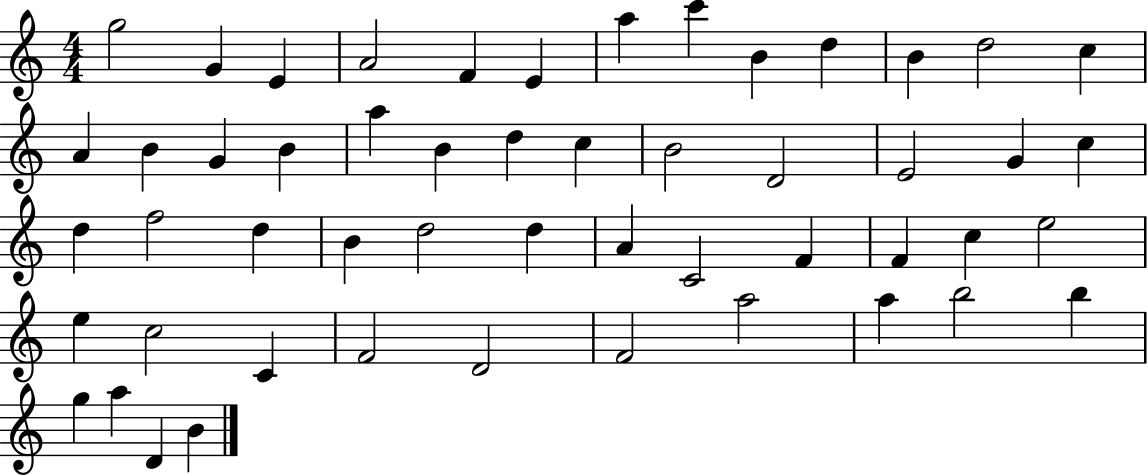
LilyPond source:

{
  \clef treble
  \numericTimeSignature
  \time 4/4
  \key c \major
  g''2 g'4 e'4 | a'2 f'4 e'4 | a''4 c'''4 b'4 d''4 | b'4 d''2 c''4 | \break a'4 b'4 g'4 b'4 | a''4 b'4 d''4 c''4 | b'2 d'2 | e'2 g'4 c''4 | \break d''4 f''2 d''4 | b'4 d''2 d''4 | a'4 c'2 f'4 | f'4 c''4 e''2 | \break e''4 c''2 c'4 | f'2 d'2 | f'2 a''2 | a''4 b''2 b''4 | \break g''4 a''4 d'4 b'4 | \bar "|."
}